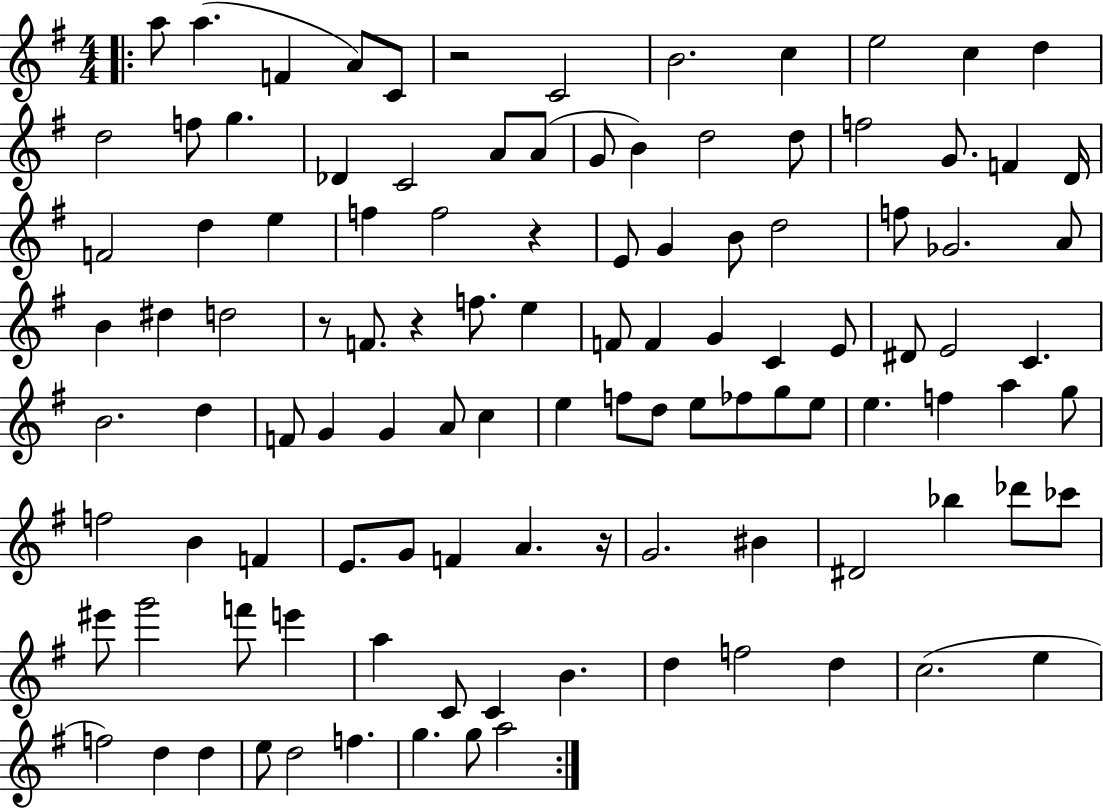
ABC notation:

X:1
T:
M:4/4
L:1/8
K:G
|: a (a3 =F2 A) C | z4 C4 | B6 c2 | e4 c2 d2 |
d4 =f g3 | _D2 C4 A (A | G B2) d4 d | =f4 G3/2 =F2 D/2 |
=F4 d2 e2 | =f2 =f4 z2 | E G2 B d4 | =f _G6 A |
B2 ^d2 =d4 | z =F3/2 z2 =f3/2 e2 | =F =F2 G2 C2 E | ^D E4 C3 |
B6 d2 | =F G2 G2 A c2 | e2 =f d e _f g e | e3 =f2 a2 g |
=f4 B2 =F2 | E3/2 G =F2 A3 z/2 | G6 ^B2 | ^D4 _b2 _d' _c' |
^e' g'4 =f' =e'2 | a2 C C2 B3 | d2 =f4 d2 | (c6 e2 |
=f4) d2 d2 | e d4 =f3 | g3 g a4 :|